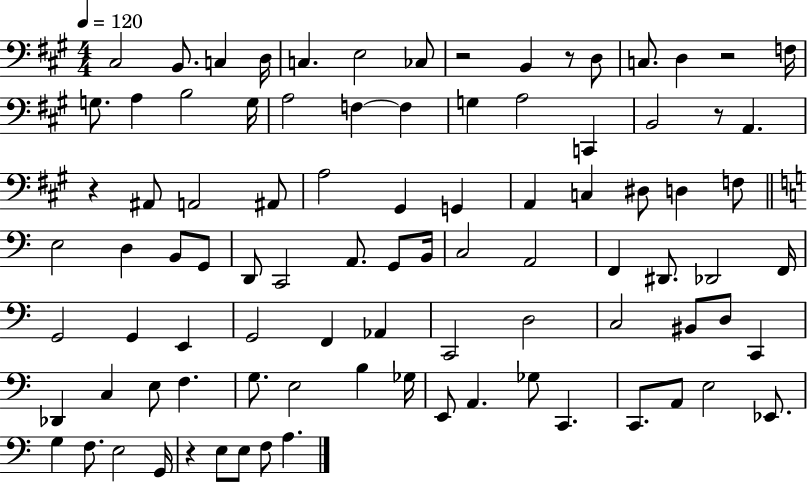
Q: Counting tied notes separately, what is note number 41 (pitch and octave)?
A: C2